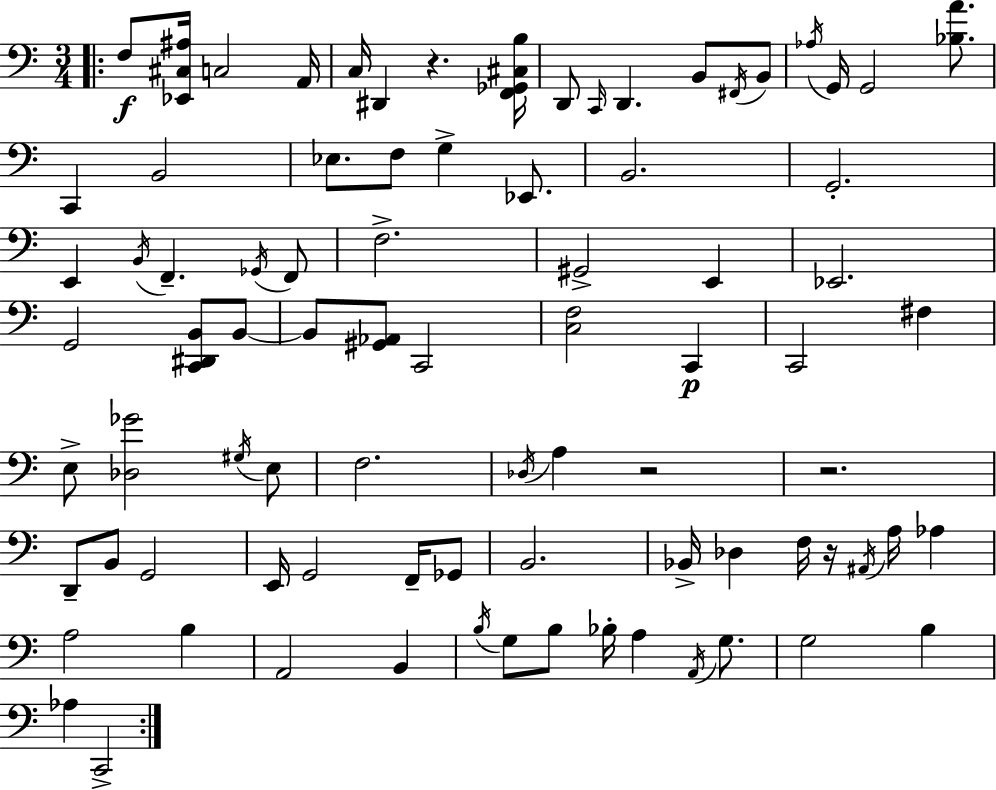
X:1
T:
M:3/4
L:1/8
K:Am clef=bass
|: !f!F, [_E,,^C,^A,]/2 =C,4 =A,,/2 | C,/2 ^D,,2 z3 [F,,_G,,^C,B,]/2 | D,, {C,,/2} D,,3 B,, {/^F,,/2} B,, | {/_A,/2} G,,/2 G,,4 [_B,=A]3/2 |
C,,2 B,,4 | _E,3/2 F, !accent!G,2 _E,,3/2 | B,,6 | .G,,6 |
E,,2 {/B,,/2} !tenuto!F,,3 {/_G,,/2} F,, | !accent!F,6 | !accent!^G,,4 E,,2 | _E,,6 |
G,,4 [C,,^D,,B,,] B,,- | B,, [^G,,_A,,] C,,4 | [C,F,]4 !p!C,,2 | C,,4 ^F,2 |
!accent!E, [_D,_G]4 {/^G,/2} E, | F,6 | {/_D,/2} A,2 z4 | z6 |
!tenuto!D,, B,, G,,4 | E,,/2 G,,4 !tenuto!F,,/2 _G,, | B,,6 | !accent!_B,,/2 _D,2 F,/2 z/2 {/^A,,/2} =A,/2 _A,2 |
A,4 B,2 | A,,4 B,,2 | {/B,/2} G, B, ._B,/2 A,2 {/A,,/2} G,3/2 | G,4 B,2 |
_A,2 !accent!C,,4 :|